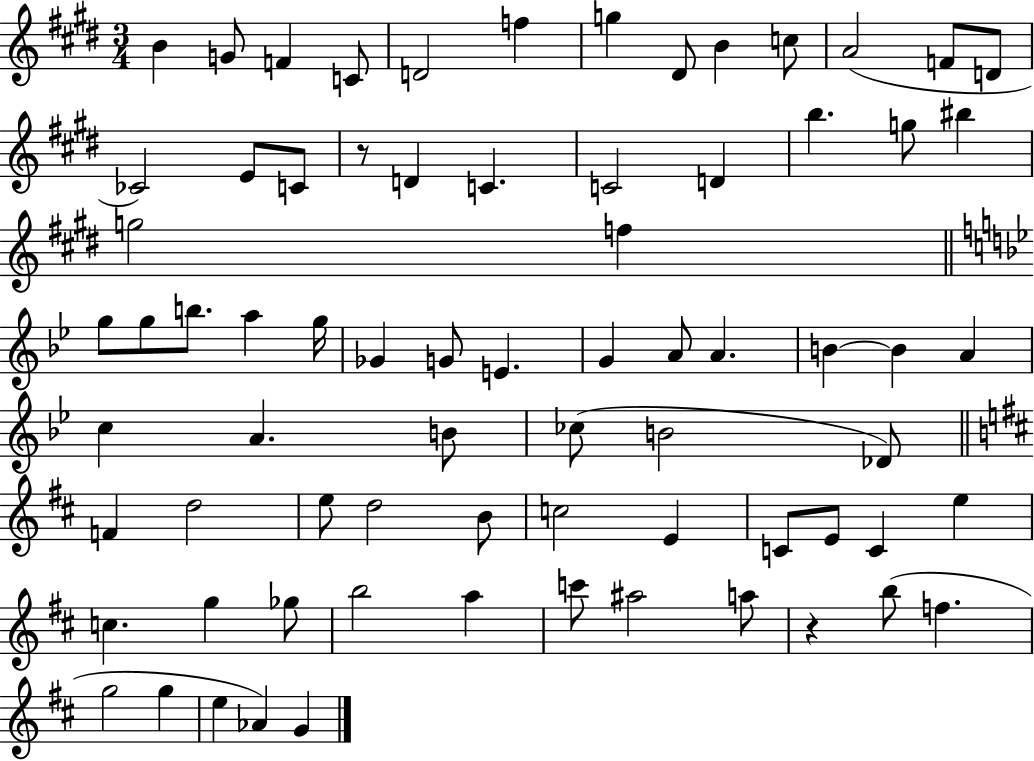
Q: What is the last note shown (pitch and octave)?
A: G4